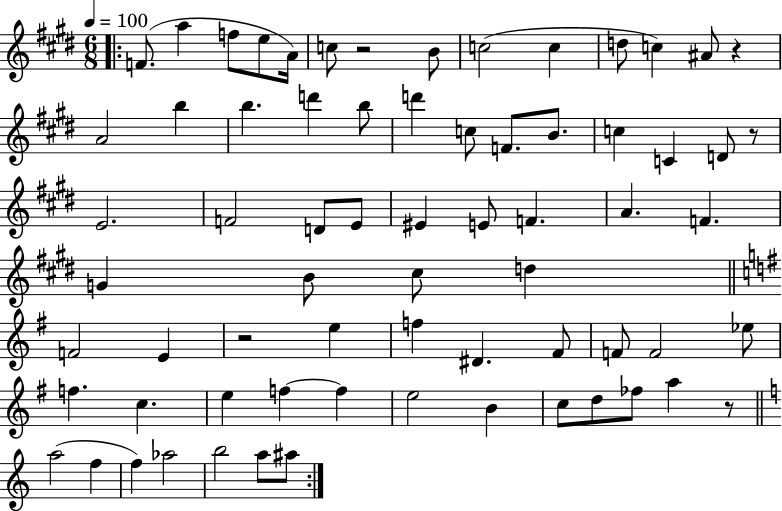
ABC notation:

X:1
T:
M:6/8
L:1/8
Q:1/4=100
K:E
|: (=F3/2 a2 =f e A/2) | =c z4 B | (=c4 =c2 | =d =c2) ^A z2 |
A4 b2 | b3 =d'2 b | =d'2 =c =F3/2 B3/2 | =c2 =C2 =D z |
E6 | =F4 =D E | ^E2 =E =F3 | A3 =F3 |
=G2 B c =d2 ||
K:G
=F4 E2 | z4 e2 | =f2 ^D3 ^F | =F =F4 _e |
=f3 c3 | e2 =f2- =f2 | e4 B2 | c d _f a2 z ||
K:C
(a4 f2 | f2) _a4 | b4 a ^a :|